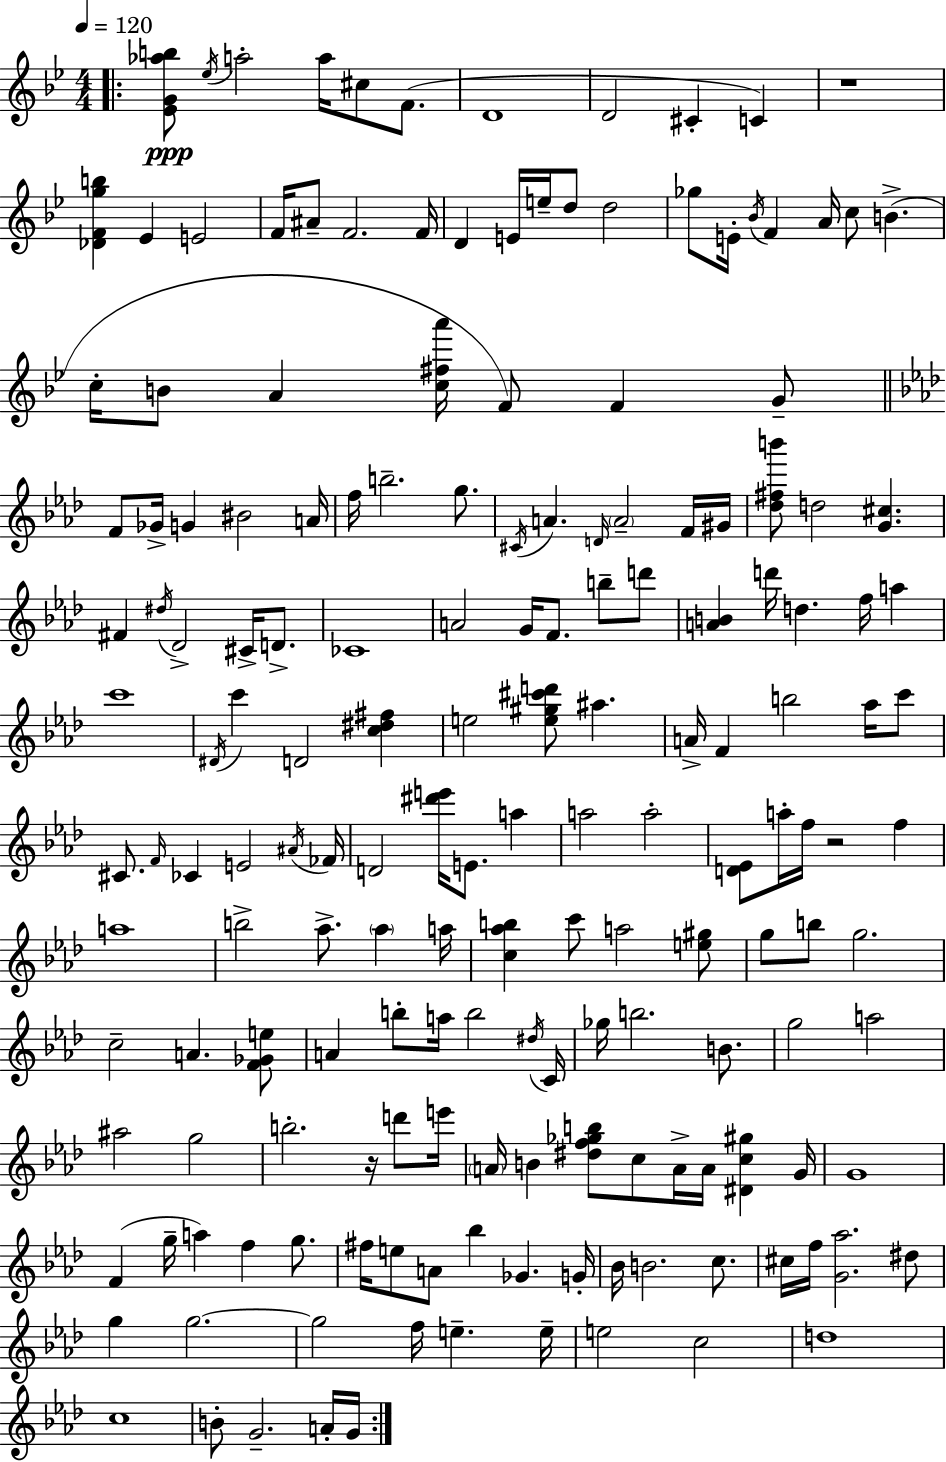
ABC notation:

X:1
T:
M:4/4
L:1/8
Q:1/4=120
K:Bb
|: !ppp![EG_a=b] {/e/2} .=a4 =a/2 ^c (F3/2 | D8 | D4 .^C2 =C2) | z8 |
[_DFg=b]2 E2 =E4 | F/2 !tenuto!^A F6 F/2 | D2 =E/2 !tenuto!=e/2 d d4 | _g .=E/2 {/B/2} F2 A/2 c (!accent!=B3 |
.c/2 =B A2 [c^fa']/2 =F) =F2 !tenuto!G ||
K:Fm
F !accent!_G/2 =G2 ^B4 =A/2 | f/2 !tenuto!=b6 g3/2 | {/^C/2} =A3 {=D/2} !tenuto!=A4 F/2 ^G/2 | [d^f=b'] =d4 [G^c]3 |
^F2 {/^d/2} !accent!_D4 !accent!^C/2 !accent!=D3/2 | _C8 | =A4 G/2 F3/2 !tenuto!=b =d' | [=A=B]2 =d'/2 =d3 f/2 =a2 |
c'8 | {/^D/2} c'2 =D4 [c^d^f]2 | =e4 [=e^g^c'=d'] ^a3 | !accent!=A/2 F2 =b4 _a/2 c' |
^C3/2 {F/2} _C2 =E4 {/^A/2} _F/2 | =D4 [^d'=e']/2 =E3/2 =a2 | =a4 .=a4 | [=DE] .=a/2 f/2 z4 f2 |
=a8 | !accent!=b4 !accent!a3/2 a2 =a/2 | [ca=b]2 c' =a4 [=e^g] | g =b g6 |
!tenuto!c4 =A3 [F_G=e] | =A2 .=b =a/2 =b4 {/^d/2} C/2 | _g/2 =b6 =B3/2 | g4 =a4 |
^a4 g4 | .=b6 z/2 =d' =e'/2 | =A/2 =B2 [^df_g=b] c !accent!=A/2 =A/2 [^Dc^g]2 =G/2 | G8 |
(F2 !tenuto!g/2 =a2) f2 g3/2 | ^f/2 =e =A b2 _G3 .=G/2 | B/2 =B6 c3/2 | ^c/2 f/2 [Ga]6 ^d |
g2 g6- | g4 f/2 !tenuto!=e3 !tenuto!=e/2 | =e4 c4 | =d8 |
c8 | .=B !tenuto!G6 .=A/2 G/2 :|